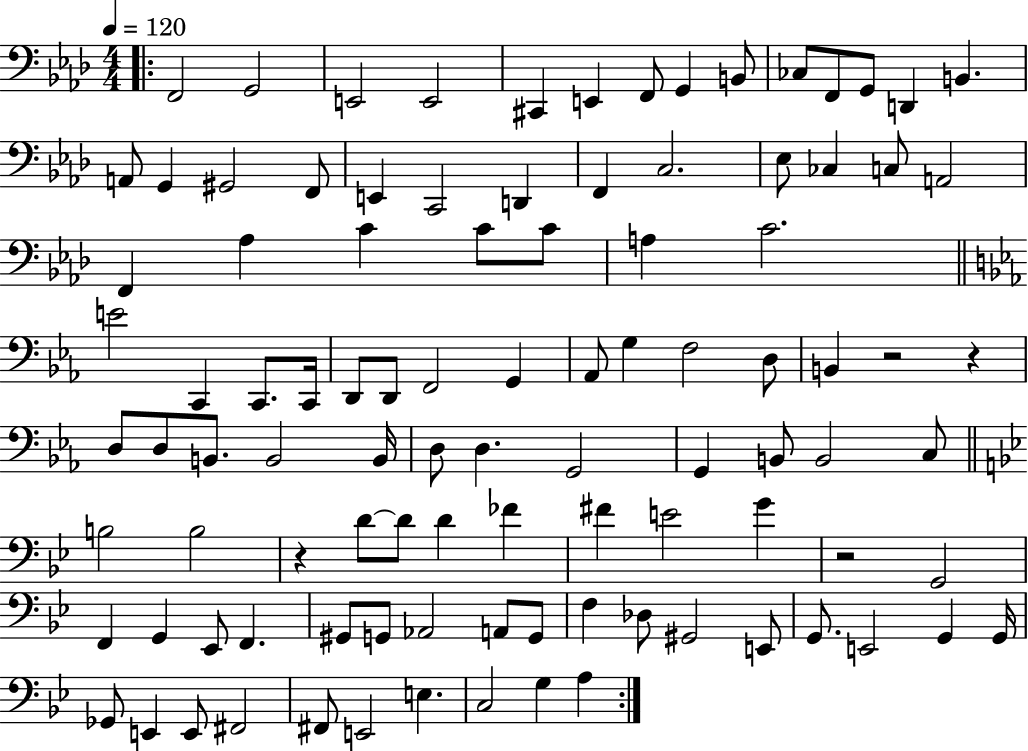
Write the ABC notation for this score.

X:1
T:
M:4/4
L:1/8
Q:1/4=120
K:Ab clef=bass
|: F,,4 G,,4 | =E,,4 =E,,4 | ^C,,2 =E,,2 F,, G,,2 =B,, | _C, F,, G,, =D,,2 =B,,3 |
=A,, G,,2 ^G,,4 F,, | =E,,2 C,,4 =D,,2 | F,,2 C,6 | E, _C,2 =C, =A,,4 |
F,,2 A,2 C2 C C | =A,2 C6 ||
K:Cm clef=bass
=E4 C,,2 C,,3/2 C,,/2 | D,, D,, F,,4 G,,2 | A,, G,2 F,4 D, | =B,,2 z4 z2 |
D, D, =B,,3/2 =B,,4 =B,,/2 | D, D,3 G,,4 | G,,2 =B,, =B,,4 C, ||
K:Bb clef=bass
=B,4 =B,4 | z2 D- D D2 _F2 | ^F2 =E4 G2 | z4 G,,4 |
F,,2 G,,2 E,, F,,3 | ^G,, =G,, _A,,4 =A,, =G,, | F,2 _D, ^G,,4 =E,, | G,,3/2 =E,,4 G,,2 G,,/2 |
_G,, =E,,2 =E,, ^F,,4 | ^F,, =E,,4 =E,3 | C,4 G,2 A,2 :|